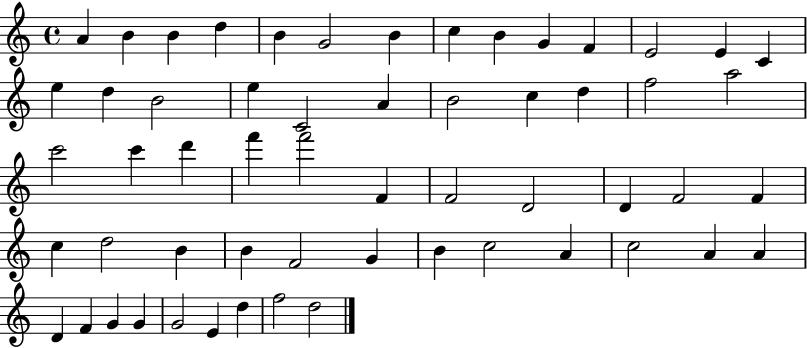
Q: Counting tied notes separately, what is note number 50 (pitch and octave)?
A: F4